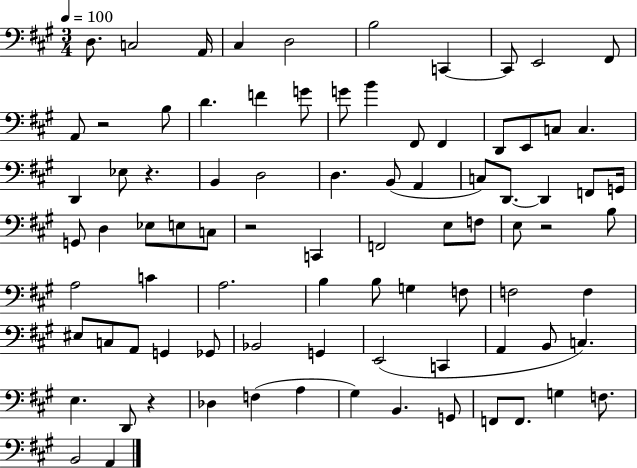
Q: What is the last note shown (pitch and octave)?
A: A2